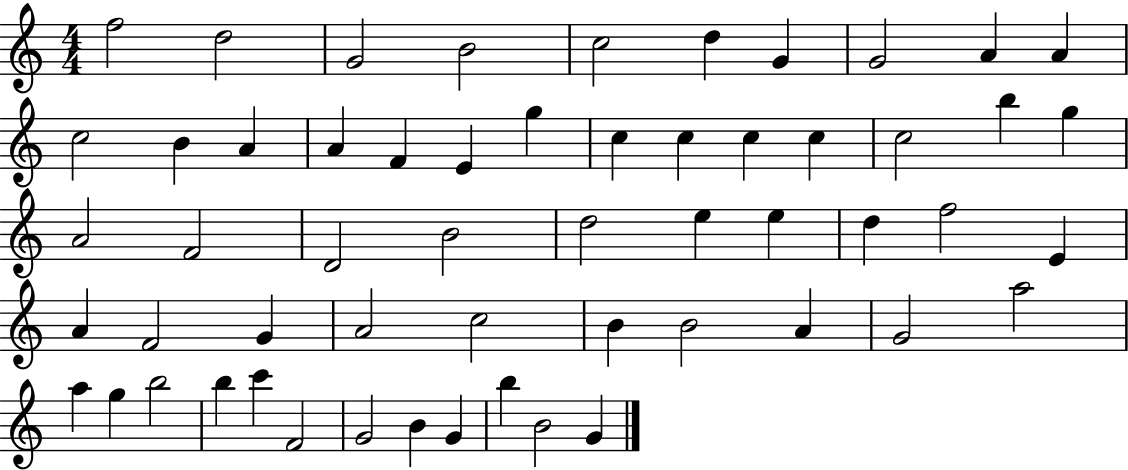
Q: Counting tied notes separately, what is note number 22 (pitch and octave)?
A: C5